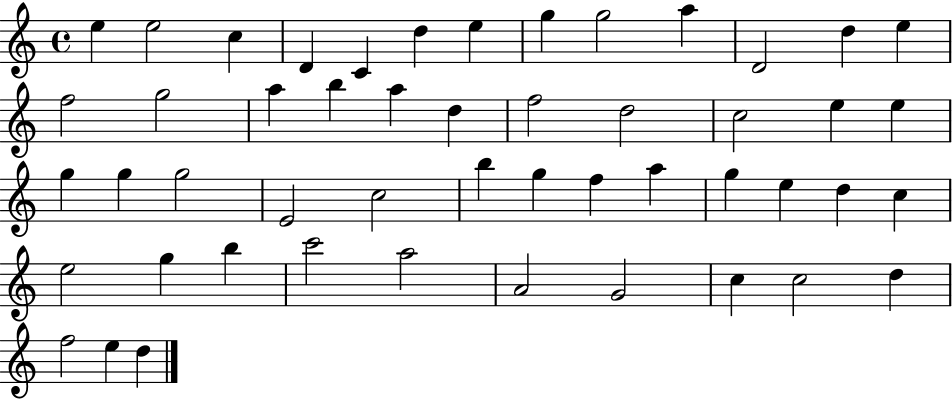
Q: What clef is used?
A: treble